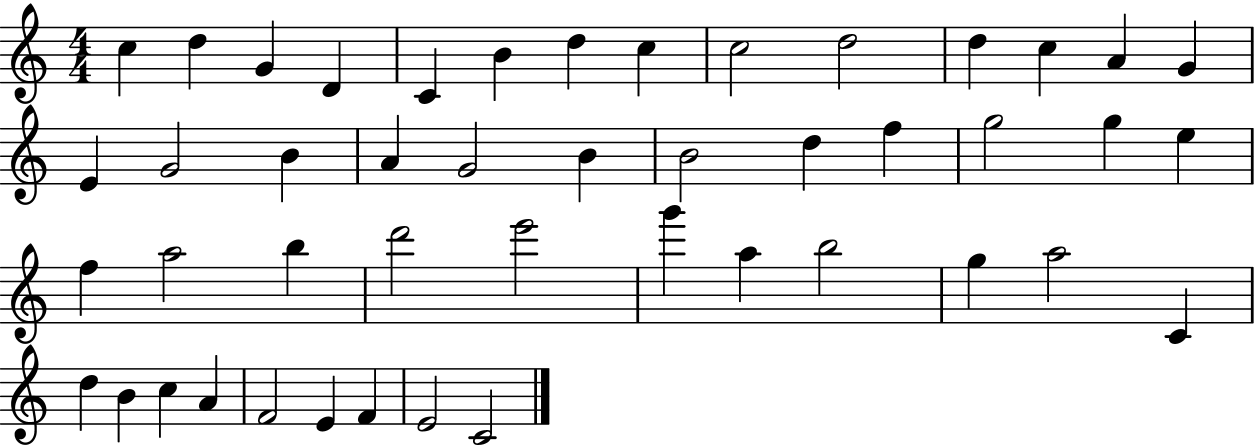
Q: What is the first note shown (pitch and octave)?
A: C5